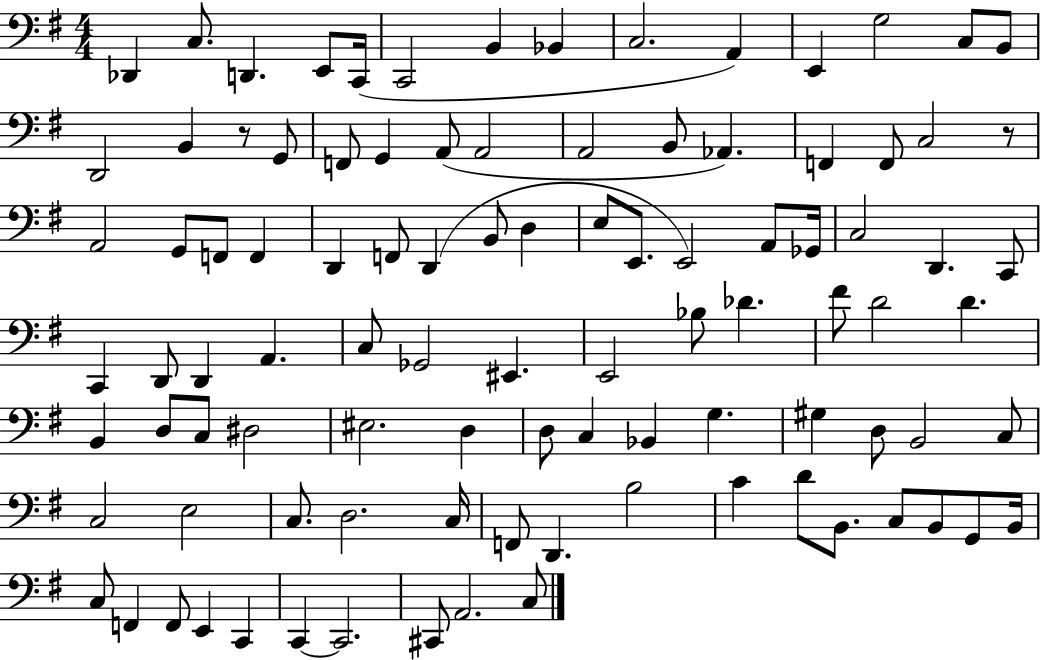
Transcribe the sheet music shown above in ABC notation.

X:1
T:
M:4/4
L:1/8
K:G clef=bass
_D,,2 C,3/2 =D,,3 E,, (C,,/2 | C,,4 B,,2 _B,,2 | C,6 A,,2) | E,,2 G,4 C, B,, |
D,,4 B,,2 z G,, | =F,, G,,2 (A,, A,,4 | A,,4 B,, _A,,3) | =F,,2 =F,, C,4 z |
A,,4 G,, =F,, =F,,2 | D,,2 =F,, (D,,2 B,, D,2 | E, E,,3/2 E,,4) A,, _G,,/2 | C,4 D,,3 C,, |
C,,2 D,, D,,2 A,,3 | C, _G,,4 ^E,,3 | E,,4 _B, _D3 | F D4 D3 |
B,,2 D, C, ^D,4 | ^E,6 D,2 | D, C,2 _B,,2 G,3 | ^G,2 D, B,,4 C, |
C,4 E,4 | C,3/2 D,6 C,/2 | =F,, D,,3 B,4 | C2 D B,,3/2 C, B,, G,, B,,/2 |
C, =F,,2 =F,, E,,2 C,,2 | C,,2- C,,6 | ^C,, A,,6 =C, |]